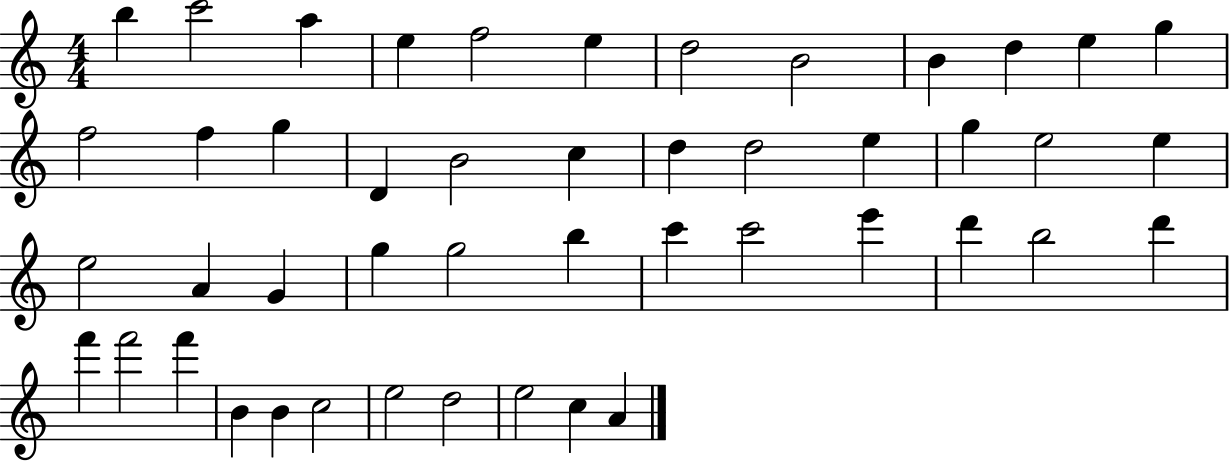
{
  \clef treble
  \numericTimeSignature
  \time 4/4
  \key c \major
  b''4 c'''2 a''4 | e''4 f''2 e''4 | d''2 b'2 | b'4 d''4 e''4 g''4 | \break f''2 f''4 g''4 | d'4 b'2 c''4 | d''4 d''2 e''4 | g''4 e''2 e''4 | \break e''2 a'4 g'4 | g''4 g''2 b''4 | c'''4 c'''2 e'''4 | d'''4 b''2 d'''4 | \break f'''4 f'''2 f'''4 | b'4 b'4 c''2 | e''2 d''2 | e''2 c''4 a'4 | \break \bar "|."
}